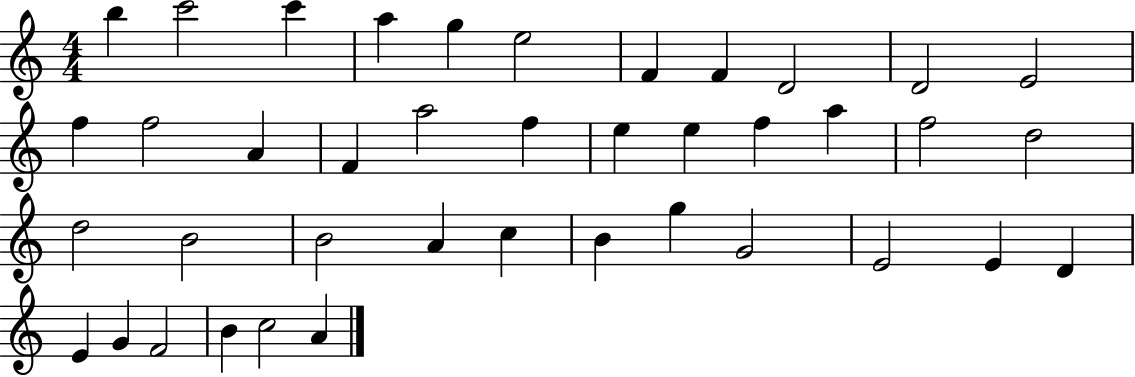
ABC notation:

X:1
T:
M:4/4
L:1/8
K:C
b2 c'4 c'2 | a2 g2 e4 | F2 F2 D4 | D4 E4 |
f2 f4 A2 | F2 a4 f2 | e2 e2 f2 a2 | f4 d4 |
d4 B4 | B4 A2 c2 | B2 g2 G4 | E4 E2 D2 |
E2 G2 F4 | B2 c4 A2 |]